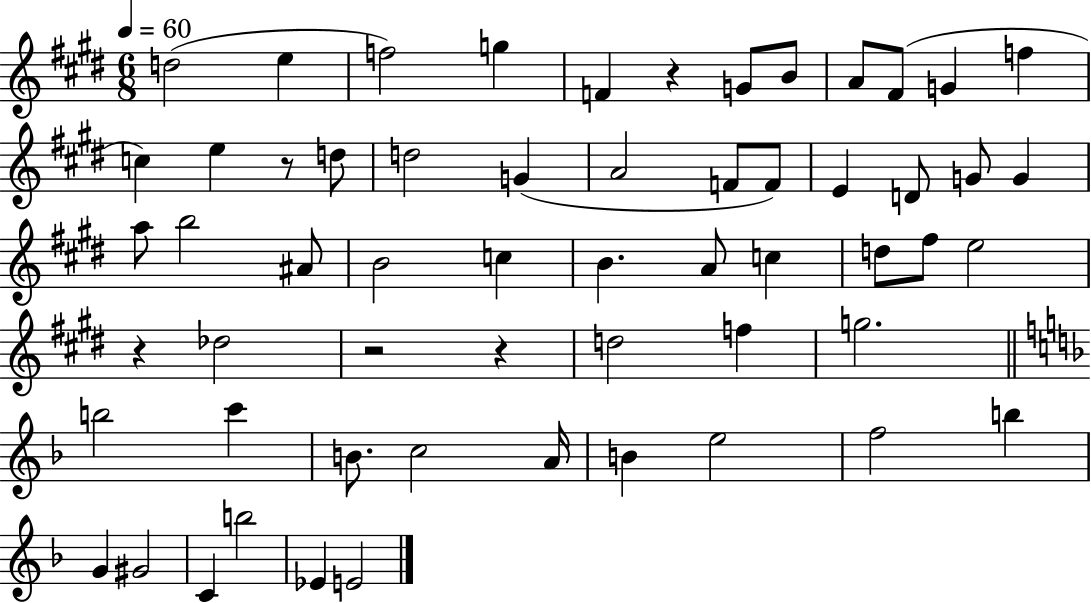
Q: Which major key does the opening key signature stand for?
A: E major